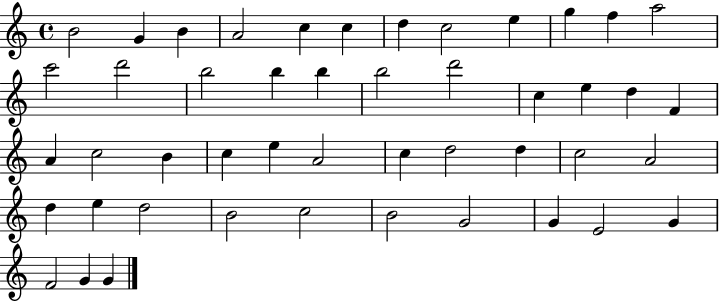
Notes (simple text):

B4/h G4/q B4/q A4/h C5/q C5/q D5/q C5/h E5/q G5/q F5/q A5/h C6/h D6/h B5/h B5/q B5/q B5/h D6/h C5/q E5/q D5/q F4/q A4/q C5/h B4/q C5/q E5/q A4/h C5/q D5/h D5/q C5/h A4/h D5/q E5/q D5/h B4/h C5/h B4/h G4/h G4/q E4/h G4/q F4/h G4/q G4/q